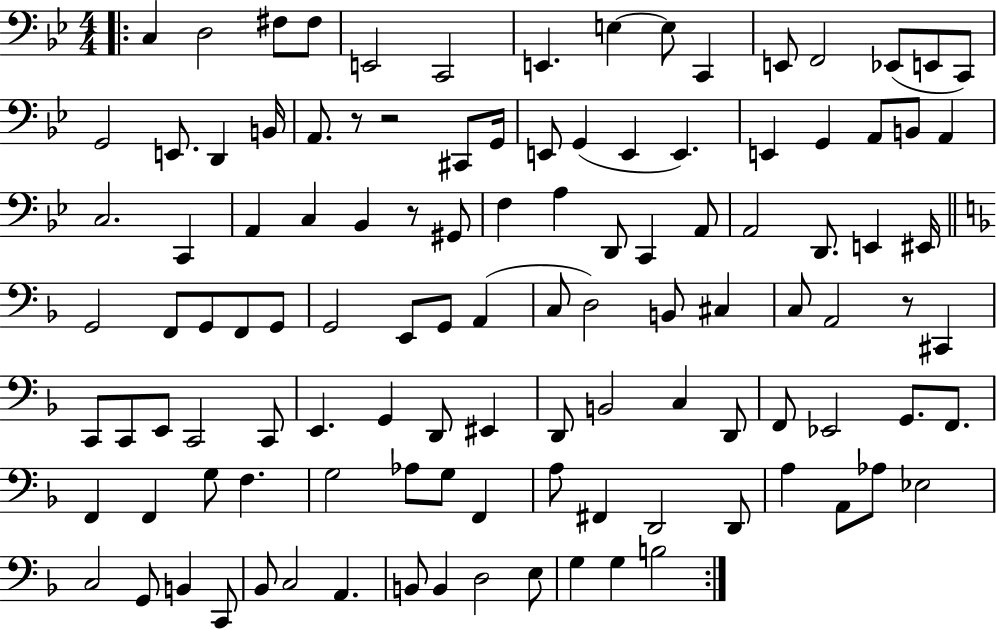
X:1
T:
M:4/4
L:1/8
K:Bb clef=bass
|: C,2 D,4 ^F, ^F, | =E,,4 C,,4 | =E,,3 =E,2- =E, C,,2 | =E,, F,,4 (_E,, =E,, C,,) |
G,,4 =E,,3/2 D,,2 =B,,/2 | A,,3/2 z z4 ^C,, G,,/2 | =E,, (G,,2 =E,,2 =E,,3) | =E,,2 G,,2 A,, =B,, A,,2 |
C,6 C,,2 | A,,2 C,2 B,,2 z ^G,, | F,2 A,2 D,, C,,2 A,, | A,,4 D,,3/2 =E,,2 ^E,,/2 ||
K:F clef=bass
G,,4 F,, G,, F,, G,, | G,,4 E,, G,, (A,,2 | C, D,4) =B,, ^C,2 | C, A,,4 z ^C,,2 |
C,, C,, E,, C,,4 C,, | E,,3 G,,2 D,, ^E,,2 | D,, =B,,4 C,2 D,, | F,, _E,,4 G,,3/2 F,,3/2 |
F,,2 F,,2 G, F,3 | G,4 _A, G, F,,2 | A, ^F,,2 D,,4 D,, | A,2 A,, _A, _E,4 |
C,4 G,, =B,,2 C,, | B,, C,4 A,,3 | =B,, =B,,2 D,4 E, | G,2 G,2 =B,4 :|